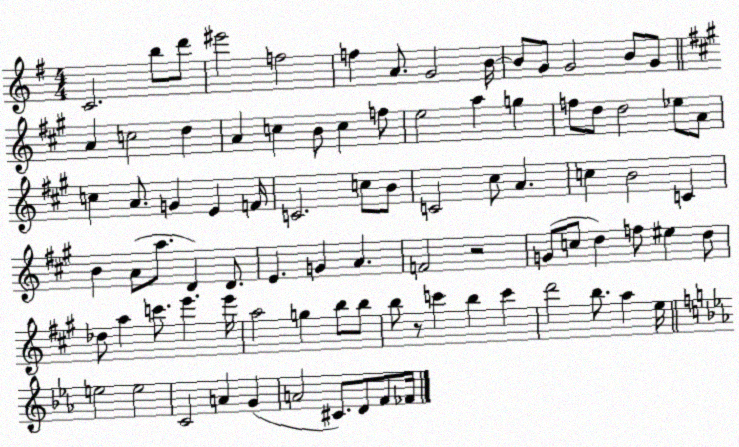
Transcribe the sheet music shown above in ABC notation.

X:1
T:
M:4/4
L:1/8
K:G
C6 b d' | ^e'4 =f4 | =f2 A3/2 G4 B/2- | B G G4 B G ||
K:A
A2 =c4 d2 | A2 =c2 B =c2 =f | e4 a2 =g2 | =f d d4 _e A |
=c2 A3/2 =G2 E2 =F/2 | =C6 =c B | =C4 ^c A3 | =c2 B4 =C2 |
B2 (A a3/2 D2) D3/2 | E3 =G2 A3 | =F4 z4 | (=G =c d2) =f ^e2 d |
_d a2 =c'3/2 e'3 e'/2 | a4 =g2 b b | b z =c'2 b2 =c'2 | d'4 b3/2 a2 e/2 ||
K:Eb
=e4 =e4 | C4 =A2 (G2 | =A4 ^C3/2) D F _F/2 |]